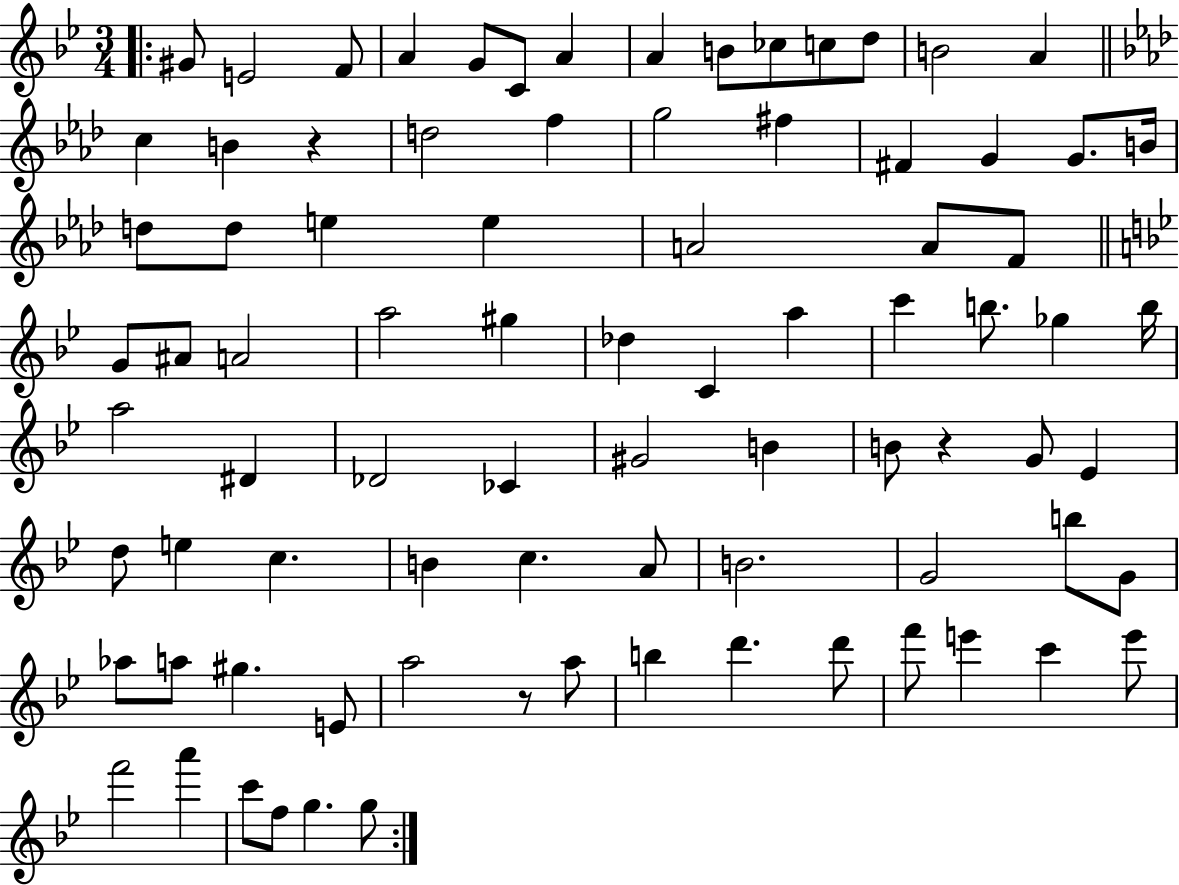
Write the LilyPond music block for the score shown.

{
  \clef treble
  \numericTimeSignature
  \time 3/4
  \key bes \major
  \repeat volta 2 { \bar ".|:" gis'8 e'2 f'8 | a'4 g'8 c'8 a'4 | a'4 b'8 ces''8 c''8 d''8 | b'2 a'4 | \break \bar "||" \break \key f \minor c''4 b'4 r4 | d''2 f''4 | g''2 fis''4 | fis'4 g'4 g'8. b'16 | \break d''8 d''8 e''4 e''4 | a'2 a'8 f'8 | \bar "||" \break \key bes \major g'8 ais'8 a'2 | a''2 gis''4 | des''4 c'4 a''4 | c'''4 b''8. ges''4 b''16 | \break a''2 dis'4 | des'2 ces'4 | gis'2 b'4 | b'8 r4 g'8 ees'4 | \break d''8 e''4 c''4. | b'4 c''4. a'8 | b'2. | g'2 b''8 g'8 | \break aes''8 a''8 gis''4. e'8 | a''2 r8 a''8 | b''4 d'''4. d'''8 | f'''8 e'''4 c'''4 e'''8 | \break f'''2 a'''4 | c'''8 f''8 g''4. g''8 | }
}